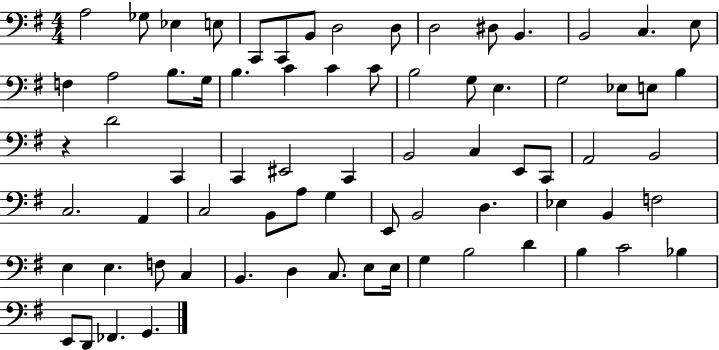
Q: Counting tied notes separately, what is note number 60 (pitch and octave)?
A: C3